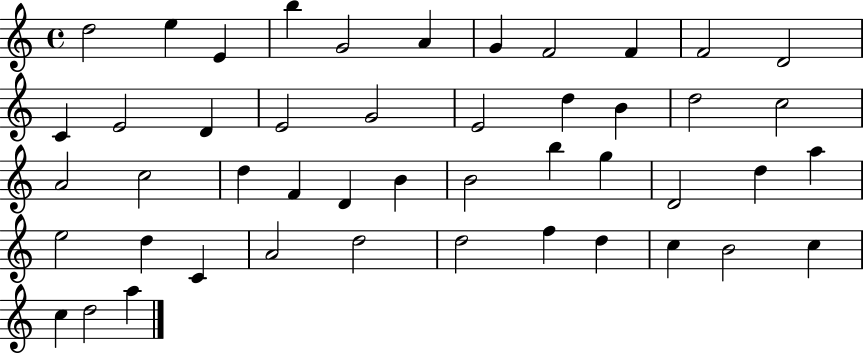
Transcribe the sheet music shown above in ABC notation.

X:1
T:
M:C
L:1/8
K:C
d4 e2 E2 | b2 G4 A2 | G2 F4 F2 | F4 D4 |
C2 E4 D2 | E4 G4 | E4 d2 B2 | d4 c4 |
A4 c4 | d2 F2 D2 B2 | B4 b2 g2 | D4 d2 a2 |
e4 d2 C2 | A4 d4 | d4 f2 d2 | c2 B4 c2 |
c2 d4 a2 |]